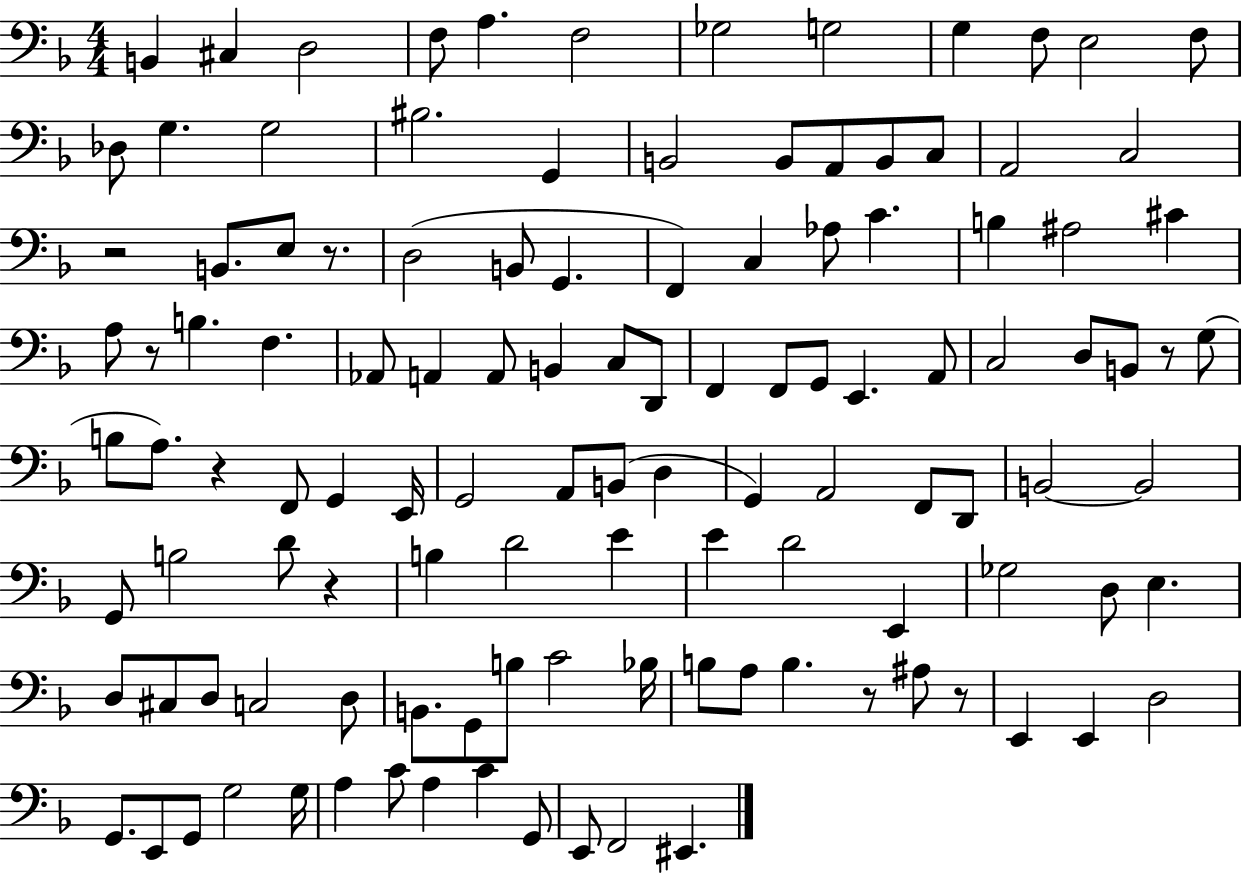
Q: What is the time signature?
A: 4/4